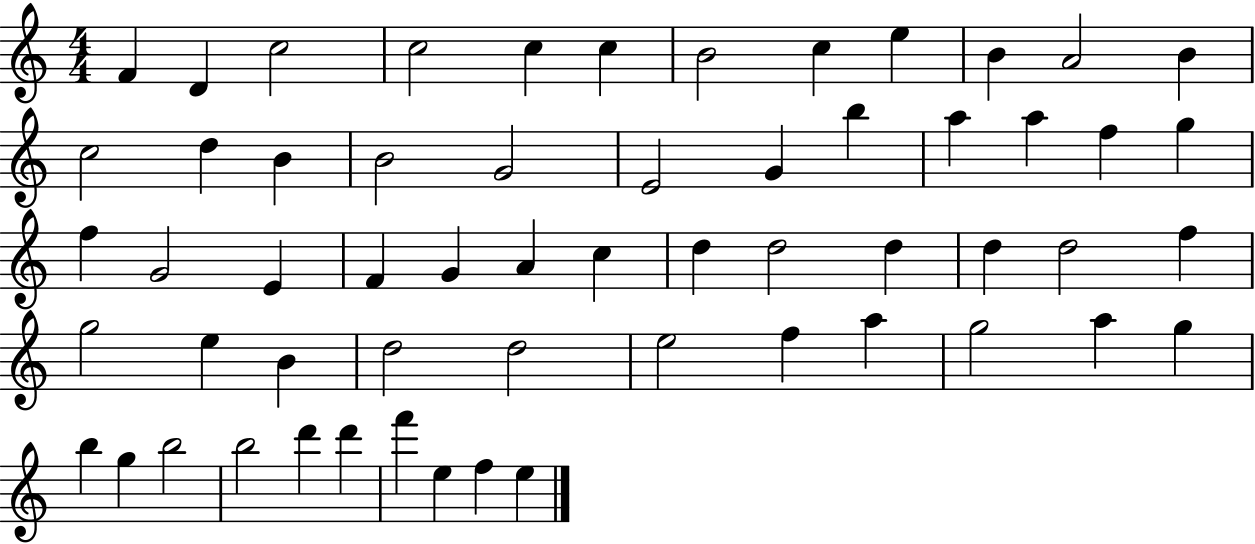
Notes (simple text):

F4/q D4/q C5/h C5/h C5/q C5/q B4/h C5/q E5/q B4/q A4/h B4/q C5/h D5/q B4/q B4/h G4/h E4/h G4/q B5/q A5/q A5/q F5/q G5/q F5/q G4/h E4/q F4/q G4/q A4/q C5/q D5/q D5/h D5/q D5/q D5/h F5/q G5/h E5/q B4/q D5/h D5/h E5/h F5/q A5/q G5/h A5/q G5/q B5/q G5/q B5/h B5/h D6/q D6/q F6/q E5/q F5/q E5/q